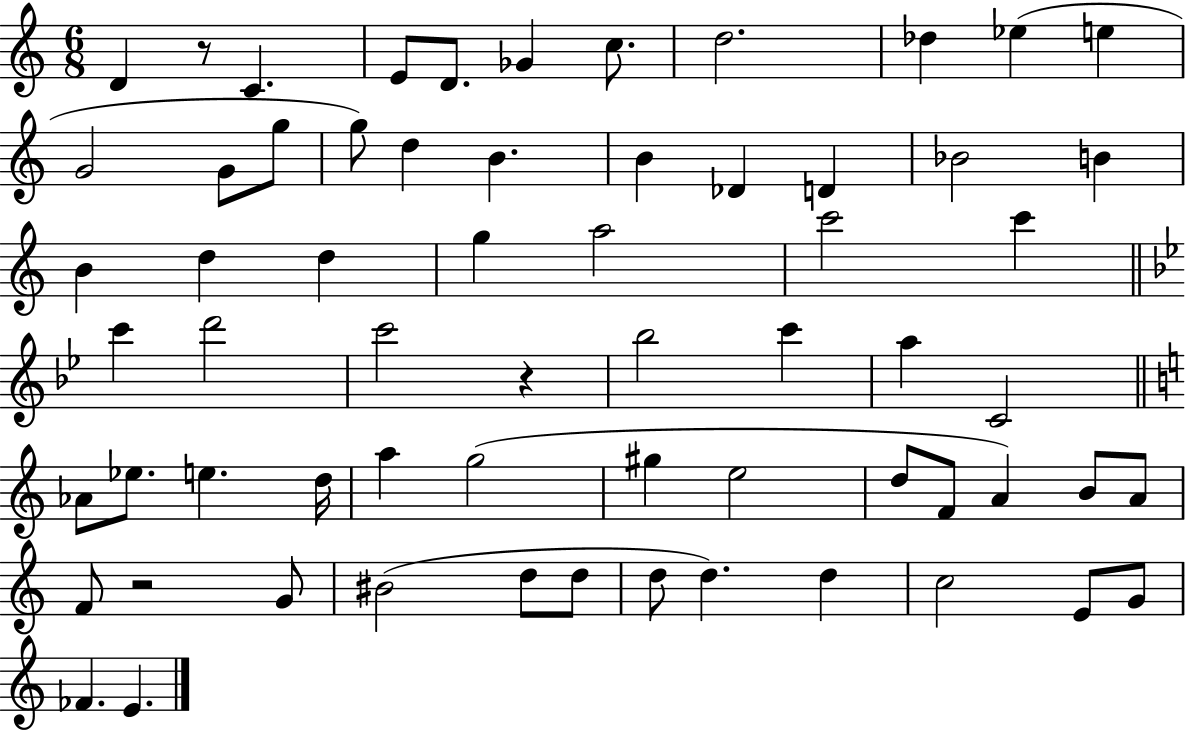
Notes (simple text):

D4/q R/e C4/q. E4/e D4/e. Gb4/q C5/e. D5/h. Db5/q Eb5/q E5/q G4/h G4/e G5/e G5/e D5/q B4/q. B4/q Db4/q D4/q Bb4/h B4/q B4/q D5/q D5/q G5/q A5/h C6/h C6/q C6/q D6/h C6/h R/q Bb5/h C6/q A5/q C4/h Ab4/e Eb5/e. E5/q. D5/s A5/q G5/h G#5/q E5/h D5/e F4/e A4/q B4/e A4/e F4/e R/h G4/e B#4/h D5/e D5/e D5/e D5/q. D5/q C5/h E4/e G4/e Fb4/q. E4/q.